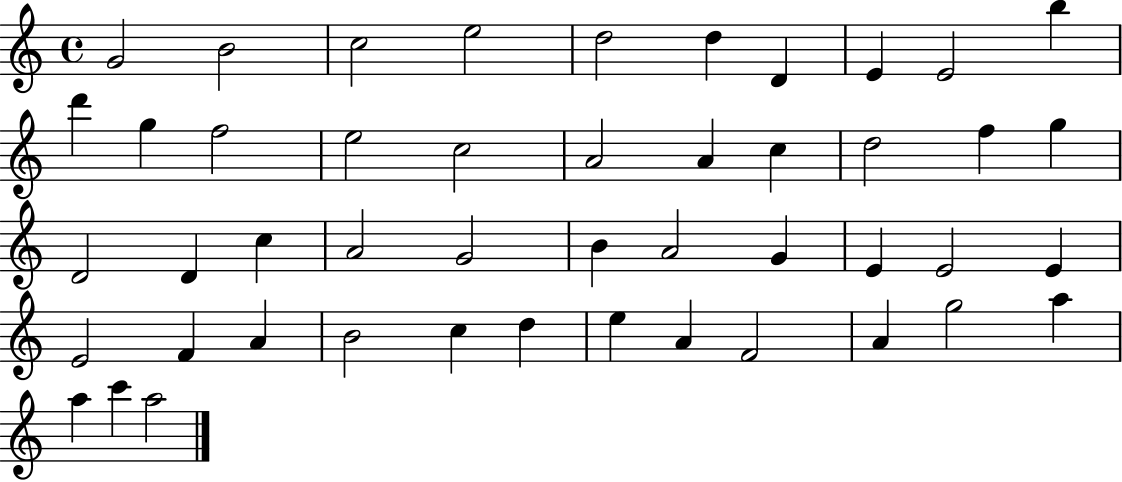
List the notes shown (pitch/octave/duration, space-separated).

G4/h B4/h C5/h E5/h D5/h D5/q D4/q E4/q E4/h B5/q D6/q G5/q F5/h E5/h C5/h A4/h A4/q C5/q D5/h F5/q G5/q D4/h D4/q C5/q A4/h G4/h B4/q A4/h G4/q E4/q E4/h E4/q E4/h F4/q A4/q B4/h C5/q D5/q E5/q A4/q F4/h A4/q G5/h A5/q A5/q C6/q A5/h